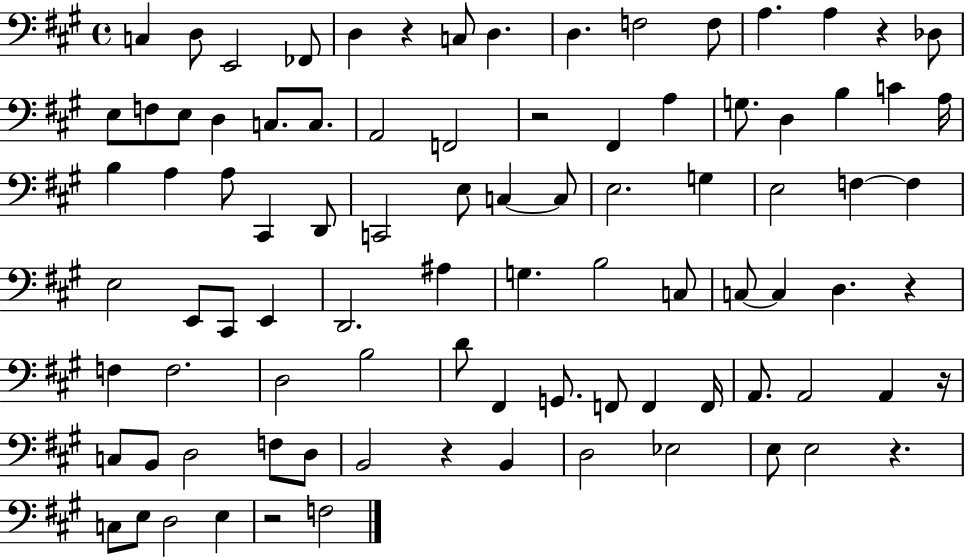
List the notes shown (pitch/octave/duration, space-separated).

C3/q D3/e E2/h Fb2/e D3/q R/q C3/e D3/q. D3/q. F3/h F3/e A3/q. A3/q R/q Db3/e E3/e F3/e E3/e D3/q C3/e. C3/e. A2/h F2/h R/h F#2/q A3/q G3/e. D3/q B3/q C4/q A3/s B3/q A3/q A3/e C#2/q D2/e C2/h E3/e C3/q C3/e E3/h. G3/q E3/h F3/q F3/q E3/h E2/e C#2/e E2/q D2/h. A#3/q G3/q. B3/h C3/e C3/e C3/q D3/q. R/q F3/q F3/h. D3/h B3/h D4/e F#2/q G2/e. F2/e F2/q F2/s A2/e. A2/h A2/q R/s C3/e B2/e D3/h F3/e D3/e B2/h R/q B2/q D3/h Eb3/h E3/e E3/h R/q. C3/e E3/e D3/h E3/q R/h F3/h